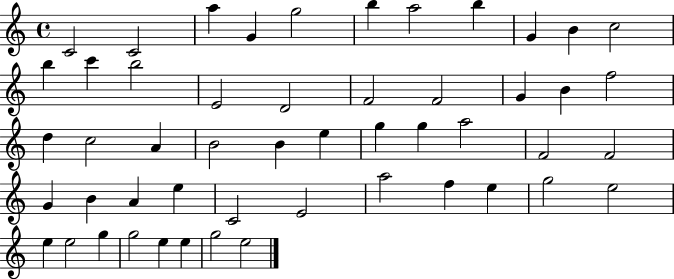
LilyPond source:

{
  \clef treble
  \time 4/4
  \defaultTimeSignature
  \key c \major
  c'2 c'2 | a''4 g'4 g''2 | b''4 a''2 b''4 | g'4 b'4 c''2 | \break b''4 c'''4 b''2 | e'2 d'2 | f'2 f'2 | g'4 b'4 f''2 | \break d''4 c''2 a'4 | b'2 b'4 e''4 | g''4 g''4 a''2 | f'2 f'2 | \break g'4 b'4 a'4 e''4 | c'2 e'2 | a''2 f''4 e''4 | g''2 e''2 | \break e''4 e''2 g''4 | g''2 e''4 e''4 | g''2 e''2 | \bar "|."
}